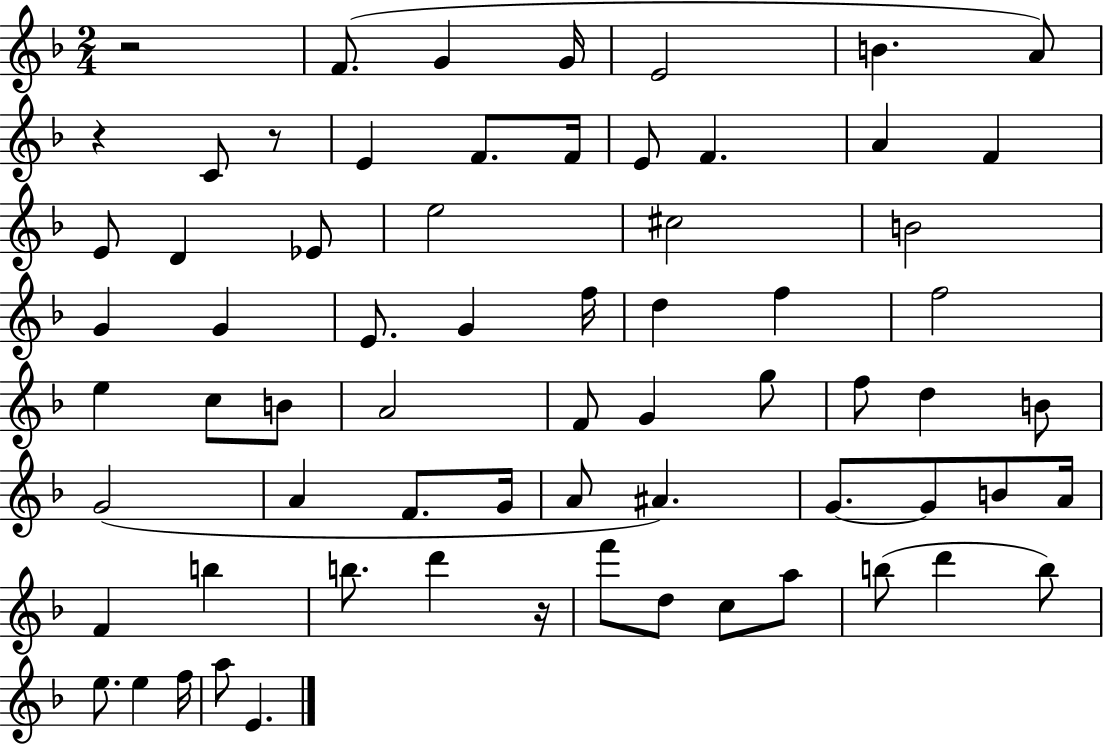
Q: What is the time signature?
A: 2/4